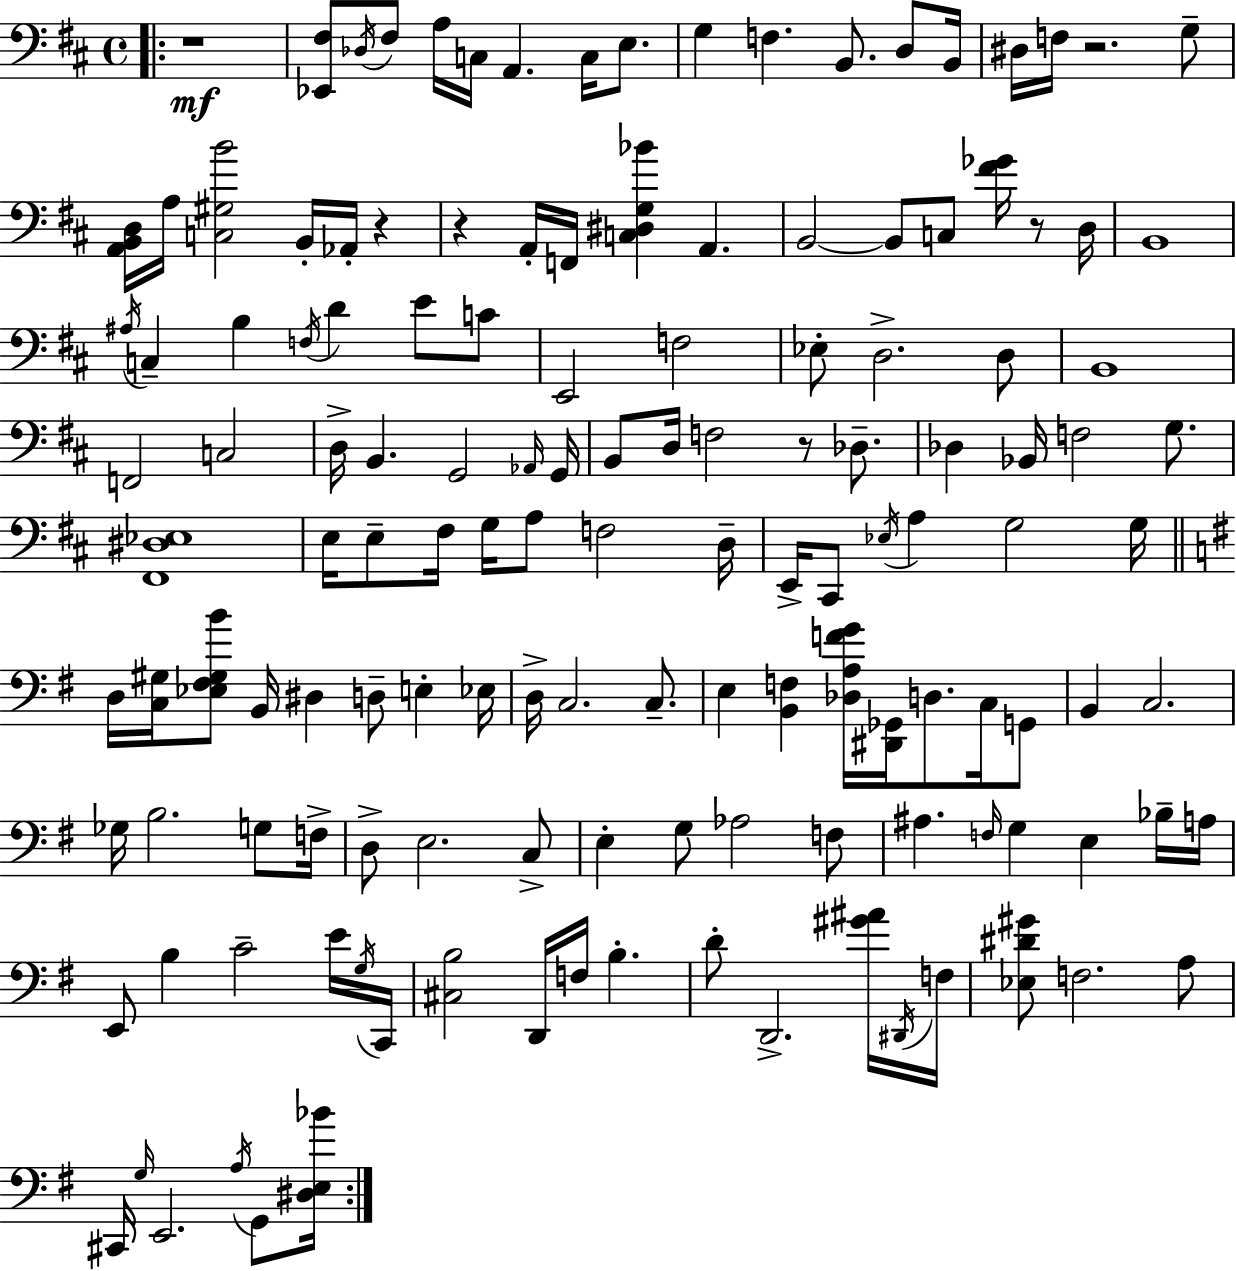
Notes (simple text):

R/w [Eb2,F#3]/e {Db3/s} F#3/e A3/s C3/s A2/q. C3/s E3/e. G3/q F3/q. B2/e. D3/e B2/s D#3/s F3/s R/h. G3/e [A2,B2,D3]/s A3/s [C3,G#3,B4]/h B2/s Ab2/s R/q R/q A2/s F2/s [C3,D#3,G3,Bb4]/q A2/q. B2/h B2/e C3/e [F#4,Gb4]/s R/e D3/s B2/w {A#3/s} C3/q B3/q {F3/s} D4/q E4/e C4/e E2/h F3/h Eb3/e D3/h. D3/e B2/w F2/h C3/h D3/s B2/q. G2/h {Ab2/s} G2/s B2/e D3/s F3/h R/e Db3/e. Db3/q Bb2/s F3/h G3/e. [F#2,D#3,Eb3]/w E3/s E3/e F#3/s G3/s A3/e F3/h D3/s E2/s C#2/e {Eb3/s} A3/q G3/h G3/s D3/s [C3,G#3]/s [Eb3,F#3,G#3,B4]/e B2/s D#3/q D3/e E3/q Eb3/s D3/s C3/h. C3/e. E3/q [B2,F3]/q [Db3,A3,F4,G4]/s [D#2,Gb2]/s D3/e. C3/s G2/e B2/q C3/h. Gb3/s B3/h. G3/e F3/s D3/e E3/h. C3/e E3/q G3/e Ab3/h F3/e A#3/q. {F3/s} G3/q E3/q Bb3/s A3/s E2/e B3/q C4/h E4/s {G3/s} C2/s [C#3,B3]/h D2/s F3/s B3/q. D4/e D2/h. [G#4,A#4]/s {D#2/s} F3/s [Eb3,D#4,G#4]/e F3/h. A3/e C#2/s {G3/s} E2/h. {A3/s} G2/e [D#3,E3,Bb4]/s